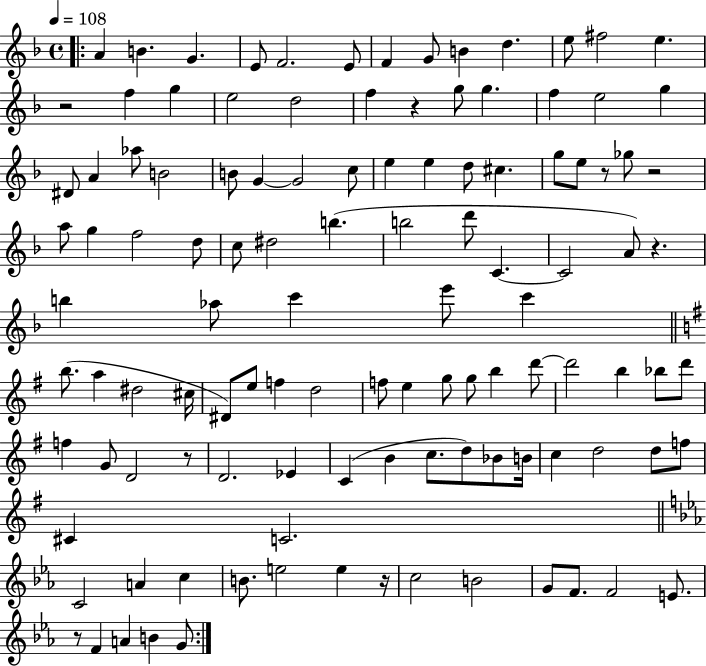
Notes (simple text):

A4/q B4/q. G4/q. E4/e F4/h. E4/e F4/q G4/e B4/q D5/q. E5/e F#5/h E5/q. R/h F5/q G5/q E5/h D5/h F5/q R/q G5/e G5/q. F5/q E5/h G5/q D#4/e A4/q Ab5/e B4/h B4/e G4/q G4/h C5/e E5/q E5/q D5/e C#5/q. G5/e E5/e R/e Gb5/e R/h A5/e G5/q F5/h D5/e C5/e D#5/h B5/q. B5/h D6/e C4/q. C4/h A4/e R/q. B5/q Ab5/e C6/q E6/e C6/q B5/e. A5/q D#5/h C#5/s D#4/e E5/e F5/q D5/h F5/e E5/q G5/e G5/e B5/q D6/e D6/h B5/q Bb5/e D6/e F5/q G4/e D4/h R/e D4/h. Eb4/q C4/q B4/q C5/e. D5/e Bb4/e B4/s C5/q D5/h D5/e F5/e C#4/q C4/h. C4/h A4/q C5/q B4/e. E5/h E5/q R/s C5/h B4/h G4/e F4/e. F4/h E4/e. R/e F4/q A4/q B4/q G4/e